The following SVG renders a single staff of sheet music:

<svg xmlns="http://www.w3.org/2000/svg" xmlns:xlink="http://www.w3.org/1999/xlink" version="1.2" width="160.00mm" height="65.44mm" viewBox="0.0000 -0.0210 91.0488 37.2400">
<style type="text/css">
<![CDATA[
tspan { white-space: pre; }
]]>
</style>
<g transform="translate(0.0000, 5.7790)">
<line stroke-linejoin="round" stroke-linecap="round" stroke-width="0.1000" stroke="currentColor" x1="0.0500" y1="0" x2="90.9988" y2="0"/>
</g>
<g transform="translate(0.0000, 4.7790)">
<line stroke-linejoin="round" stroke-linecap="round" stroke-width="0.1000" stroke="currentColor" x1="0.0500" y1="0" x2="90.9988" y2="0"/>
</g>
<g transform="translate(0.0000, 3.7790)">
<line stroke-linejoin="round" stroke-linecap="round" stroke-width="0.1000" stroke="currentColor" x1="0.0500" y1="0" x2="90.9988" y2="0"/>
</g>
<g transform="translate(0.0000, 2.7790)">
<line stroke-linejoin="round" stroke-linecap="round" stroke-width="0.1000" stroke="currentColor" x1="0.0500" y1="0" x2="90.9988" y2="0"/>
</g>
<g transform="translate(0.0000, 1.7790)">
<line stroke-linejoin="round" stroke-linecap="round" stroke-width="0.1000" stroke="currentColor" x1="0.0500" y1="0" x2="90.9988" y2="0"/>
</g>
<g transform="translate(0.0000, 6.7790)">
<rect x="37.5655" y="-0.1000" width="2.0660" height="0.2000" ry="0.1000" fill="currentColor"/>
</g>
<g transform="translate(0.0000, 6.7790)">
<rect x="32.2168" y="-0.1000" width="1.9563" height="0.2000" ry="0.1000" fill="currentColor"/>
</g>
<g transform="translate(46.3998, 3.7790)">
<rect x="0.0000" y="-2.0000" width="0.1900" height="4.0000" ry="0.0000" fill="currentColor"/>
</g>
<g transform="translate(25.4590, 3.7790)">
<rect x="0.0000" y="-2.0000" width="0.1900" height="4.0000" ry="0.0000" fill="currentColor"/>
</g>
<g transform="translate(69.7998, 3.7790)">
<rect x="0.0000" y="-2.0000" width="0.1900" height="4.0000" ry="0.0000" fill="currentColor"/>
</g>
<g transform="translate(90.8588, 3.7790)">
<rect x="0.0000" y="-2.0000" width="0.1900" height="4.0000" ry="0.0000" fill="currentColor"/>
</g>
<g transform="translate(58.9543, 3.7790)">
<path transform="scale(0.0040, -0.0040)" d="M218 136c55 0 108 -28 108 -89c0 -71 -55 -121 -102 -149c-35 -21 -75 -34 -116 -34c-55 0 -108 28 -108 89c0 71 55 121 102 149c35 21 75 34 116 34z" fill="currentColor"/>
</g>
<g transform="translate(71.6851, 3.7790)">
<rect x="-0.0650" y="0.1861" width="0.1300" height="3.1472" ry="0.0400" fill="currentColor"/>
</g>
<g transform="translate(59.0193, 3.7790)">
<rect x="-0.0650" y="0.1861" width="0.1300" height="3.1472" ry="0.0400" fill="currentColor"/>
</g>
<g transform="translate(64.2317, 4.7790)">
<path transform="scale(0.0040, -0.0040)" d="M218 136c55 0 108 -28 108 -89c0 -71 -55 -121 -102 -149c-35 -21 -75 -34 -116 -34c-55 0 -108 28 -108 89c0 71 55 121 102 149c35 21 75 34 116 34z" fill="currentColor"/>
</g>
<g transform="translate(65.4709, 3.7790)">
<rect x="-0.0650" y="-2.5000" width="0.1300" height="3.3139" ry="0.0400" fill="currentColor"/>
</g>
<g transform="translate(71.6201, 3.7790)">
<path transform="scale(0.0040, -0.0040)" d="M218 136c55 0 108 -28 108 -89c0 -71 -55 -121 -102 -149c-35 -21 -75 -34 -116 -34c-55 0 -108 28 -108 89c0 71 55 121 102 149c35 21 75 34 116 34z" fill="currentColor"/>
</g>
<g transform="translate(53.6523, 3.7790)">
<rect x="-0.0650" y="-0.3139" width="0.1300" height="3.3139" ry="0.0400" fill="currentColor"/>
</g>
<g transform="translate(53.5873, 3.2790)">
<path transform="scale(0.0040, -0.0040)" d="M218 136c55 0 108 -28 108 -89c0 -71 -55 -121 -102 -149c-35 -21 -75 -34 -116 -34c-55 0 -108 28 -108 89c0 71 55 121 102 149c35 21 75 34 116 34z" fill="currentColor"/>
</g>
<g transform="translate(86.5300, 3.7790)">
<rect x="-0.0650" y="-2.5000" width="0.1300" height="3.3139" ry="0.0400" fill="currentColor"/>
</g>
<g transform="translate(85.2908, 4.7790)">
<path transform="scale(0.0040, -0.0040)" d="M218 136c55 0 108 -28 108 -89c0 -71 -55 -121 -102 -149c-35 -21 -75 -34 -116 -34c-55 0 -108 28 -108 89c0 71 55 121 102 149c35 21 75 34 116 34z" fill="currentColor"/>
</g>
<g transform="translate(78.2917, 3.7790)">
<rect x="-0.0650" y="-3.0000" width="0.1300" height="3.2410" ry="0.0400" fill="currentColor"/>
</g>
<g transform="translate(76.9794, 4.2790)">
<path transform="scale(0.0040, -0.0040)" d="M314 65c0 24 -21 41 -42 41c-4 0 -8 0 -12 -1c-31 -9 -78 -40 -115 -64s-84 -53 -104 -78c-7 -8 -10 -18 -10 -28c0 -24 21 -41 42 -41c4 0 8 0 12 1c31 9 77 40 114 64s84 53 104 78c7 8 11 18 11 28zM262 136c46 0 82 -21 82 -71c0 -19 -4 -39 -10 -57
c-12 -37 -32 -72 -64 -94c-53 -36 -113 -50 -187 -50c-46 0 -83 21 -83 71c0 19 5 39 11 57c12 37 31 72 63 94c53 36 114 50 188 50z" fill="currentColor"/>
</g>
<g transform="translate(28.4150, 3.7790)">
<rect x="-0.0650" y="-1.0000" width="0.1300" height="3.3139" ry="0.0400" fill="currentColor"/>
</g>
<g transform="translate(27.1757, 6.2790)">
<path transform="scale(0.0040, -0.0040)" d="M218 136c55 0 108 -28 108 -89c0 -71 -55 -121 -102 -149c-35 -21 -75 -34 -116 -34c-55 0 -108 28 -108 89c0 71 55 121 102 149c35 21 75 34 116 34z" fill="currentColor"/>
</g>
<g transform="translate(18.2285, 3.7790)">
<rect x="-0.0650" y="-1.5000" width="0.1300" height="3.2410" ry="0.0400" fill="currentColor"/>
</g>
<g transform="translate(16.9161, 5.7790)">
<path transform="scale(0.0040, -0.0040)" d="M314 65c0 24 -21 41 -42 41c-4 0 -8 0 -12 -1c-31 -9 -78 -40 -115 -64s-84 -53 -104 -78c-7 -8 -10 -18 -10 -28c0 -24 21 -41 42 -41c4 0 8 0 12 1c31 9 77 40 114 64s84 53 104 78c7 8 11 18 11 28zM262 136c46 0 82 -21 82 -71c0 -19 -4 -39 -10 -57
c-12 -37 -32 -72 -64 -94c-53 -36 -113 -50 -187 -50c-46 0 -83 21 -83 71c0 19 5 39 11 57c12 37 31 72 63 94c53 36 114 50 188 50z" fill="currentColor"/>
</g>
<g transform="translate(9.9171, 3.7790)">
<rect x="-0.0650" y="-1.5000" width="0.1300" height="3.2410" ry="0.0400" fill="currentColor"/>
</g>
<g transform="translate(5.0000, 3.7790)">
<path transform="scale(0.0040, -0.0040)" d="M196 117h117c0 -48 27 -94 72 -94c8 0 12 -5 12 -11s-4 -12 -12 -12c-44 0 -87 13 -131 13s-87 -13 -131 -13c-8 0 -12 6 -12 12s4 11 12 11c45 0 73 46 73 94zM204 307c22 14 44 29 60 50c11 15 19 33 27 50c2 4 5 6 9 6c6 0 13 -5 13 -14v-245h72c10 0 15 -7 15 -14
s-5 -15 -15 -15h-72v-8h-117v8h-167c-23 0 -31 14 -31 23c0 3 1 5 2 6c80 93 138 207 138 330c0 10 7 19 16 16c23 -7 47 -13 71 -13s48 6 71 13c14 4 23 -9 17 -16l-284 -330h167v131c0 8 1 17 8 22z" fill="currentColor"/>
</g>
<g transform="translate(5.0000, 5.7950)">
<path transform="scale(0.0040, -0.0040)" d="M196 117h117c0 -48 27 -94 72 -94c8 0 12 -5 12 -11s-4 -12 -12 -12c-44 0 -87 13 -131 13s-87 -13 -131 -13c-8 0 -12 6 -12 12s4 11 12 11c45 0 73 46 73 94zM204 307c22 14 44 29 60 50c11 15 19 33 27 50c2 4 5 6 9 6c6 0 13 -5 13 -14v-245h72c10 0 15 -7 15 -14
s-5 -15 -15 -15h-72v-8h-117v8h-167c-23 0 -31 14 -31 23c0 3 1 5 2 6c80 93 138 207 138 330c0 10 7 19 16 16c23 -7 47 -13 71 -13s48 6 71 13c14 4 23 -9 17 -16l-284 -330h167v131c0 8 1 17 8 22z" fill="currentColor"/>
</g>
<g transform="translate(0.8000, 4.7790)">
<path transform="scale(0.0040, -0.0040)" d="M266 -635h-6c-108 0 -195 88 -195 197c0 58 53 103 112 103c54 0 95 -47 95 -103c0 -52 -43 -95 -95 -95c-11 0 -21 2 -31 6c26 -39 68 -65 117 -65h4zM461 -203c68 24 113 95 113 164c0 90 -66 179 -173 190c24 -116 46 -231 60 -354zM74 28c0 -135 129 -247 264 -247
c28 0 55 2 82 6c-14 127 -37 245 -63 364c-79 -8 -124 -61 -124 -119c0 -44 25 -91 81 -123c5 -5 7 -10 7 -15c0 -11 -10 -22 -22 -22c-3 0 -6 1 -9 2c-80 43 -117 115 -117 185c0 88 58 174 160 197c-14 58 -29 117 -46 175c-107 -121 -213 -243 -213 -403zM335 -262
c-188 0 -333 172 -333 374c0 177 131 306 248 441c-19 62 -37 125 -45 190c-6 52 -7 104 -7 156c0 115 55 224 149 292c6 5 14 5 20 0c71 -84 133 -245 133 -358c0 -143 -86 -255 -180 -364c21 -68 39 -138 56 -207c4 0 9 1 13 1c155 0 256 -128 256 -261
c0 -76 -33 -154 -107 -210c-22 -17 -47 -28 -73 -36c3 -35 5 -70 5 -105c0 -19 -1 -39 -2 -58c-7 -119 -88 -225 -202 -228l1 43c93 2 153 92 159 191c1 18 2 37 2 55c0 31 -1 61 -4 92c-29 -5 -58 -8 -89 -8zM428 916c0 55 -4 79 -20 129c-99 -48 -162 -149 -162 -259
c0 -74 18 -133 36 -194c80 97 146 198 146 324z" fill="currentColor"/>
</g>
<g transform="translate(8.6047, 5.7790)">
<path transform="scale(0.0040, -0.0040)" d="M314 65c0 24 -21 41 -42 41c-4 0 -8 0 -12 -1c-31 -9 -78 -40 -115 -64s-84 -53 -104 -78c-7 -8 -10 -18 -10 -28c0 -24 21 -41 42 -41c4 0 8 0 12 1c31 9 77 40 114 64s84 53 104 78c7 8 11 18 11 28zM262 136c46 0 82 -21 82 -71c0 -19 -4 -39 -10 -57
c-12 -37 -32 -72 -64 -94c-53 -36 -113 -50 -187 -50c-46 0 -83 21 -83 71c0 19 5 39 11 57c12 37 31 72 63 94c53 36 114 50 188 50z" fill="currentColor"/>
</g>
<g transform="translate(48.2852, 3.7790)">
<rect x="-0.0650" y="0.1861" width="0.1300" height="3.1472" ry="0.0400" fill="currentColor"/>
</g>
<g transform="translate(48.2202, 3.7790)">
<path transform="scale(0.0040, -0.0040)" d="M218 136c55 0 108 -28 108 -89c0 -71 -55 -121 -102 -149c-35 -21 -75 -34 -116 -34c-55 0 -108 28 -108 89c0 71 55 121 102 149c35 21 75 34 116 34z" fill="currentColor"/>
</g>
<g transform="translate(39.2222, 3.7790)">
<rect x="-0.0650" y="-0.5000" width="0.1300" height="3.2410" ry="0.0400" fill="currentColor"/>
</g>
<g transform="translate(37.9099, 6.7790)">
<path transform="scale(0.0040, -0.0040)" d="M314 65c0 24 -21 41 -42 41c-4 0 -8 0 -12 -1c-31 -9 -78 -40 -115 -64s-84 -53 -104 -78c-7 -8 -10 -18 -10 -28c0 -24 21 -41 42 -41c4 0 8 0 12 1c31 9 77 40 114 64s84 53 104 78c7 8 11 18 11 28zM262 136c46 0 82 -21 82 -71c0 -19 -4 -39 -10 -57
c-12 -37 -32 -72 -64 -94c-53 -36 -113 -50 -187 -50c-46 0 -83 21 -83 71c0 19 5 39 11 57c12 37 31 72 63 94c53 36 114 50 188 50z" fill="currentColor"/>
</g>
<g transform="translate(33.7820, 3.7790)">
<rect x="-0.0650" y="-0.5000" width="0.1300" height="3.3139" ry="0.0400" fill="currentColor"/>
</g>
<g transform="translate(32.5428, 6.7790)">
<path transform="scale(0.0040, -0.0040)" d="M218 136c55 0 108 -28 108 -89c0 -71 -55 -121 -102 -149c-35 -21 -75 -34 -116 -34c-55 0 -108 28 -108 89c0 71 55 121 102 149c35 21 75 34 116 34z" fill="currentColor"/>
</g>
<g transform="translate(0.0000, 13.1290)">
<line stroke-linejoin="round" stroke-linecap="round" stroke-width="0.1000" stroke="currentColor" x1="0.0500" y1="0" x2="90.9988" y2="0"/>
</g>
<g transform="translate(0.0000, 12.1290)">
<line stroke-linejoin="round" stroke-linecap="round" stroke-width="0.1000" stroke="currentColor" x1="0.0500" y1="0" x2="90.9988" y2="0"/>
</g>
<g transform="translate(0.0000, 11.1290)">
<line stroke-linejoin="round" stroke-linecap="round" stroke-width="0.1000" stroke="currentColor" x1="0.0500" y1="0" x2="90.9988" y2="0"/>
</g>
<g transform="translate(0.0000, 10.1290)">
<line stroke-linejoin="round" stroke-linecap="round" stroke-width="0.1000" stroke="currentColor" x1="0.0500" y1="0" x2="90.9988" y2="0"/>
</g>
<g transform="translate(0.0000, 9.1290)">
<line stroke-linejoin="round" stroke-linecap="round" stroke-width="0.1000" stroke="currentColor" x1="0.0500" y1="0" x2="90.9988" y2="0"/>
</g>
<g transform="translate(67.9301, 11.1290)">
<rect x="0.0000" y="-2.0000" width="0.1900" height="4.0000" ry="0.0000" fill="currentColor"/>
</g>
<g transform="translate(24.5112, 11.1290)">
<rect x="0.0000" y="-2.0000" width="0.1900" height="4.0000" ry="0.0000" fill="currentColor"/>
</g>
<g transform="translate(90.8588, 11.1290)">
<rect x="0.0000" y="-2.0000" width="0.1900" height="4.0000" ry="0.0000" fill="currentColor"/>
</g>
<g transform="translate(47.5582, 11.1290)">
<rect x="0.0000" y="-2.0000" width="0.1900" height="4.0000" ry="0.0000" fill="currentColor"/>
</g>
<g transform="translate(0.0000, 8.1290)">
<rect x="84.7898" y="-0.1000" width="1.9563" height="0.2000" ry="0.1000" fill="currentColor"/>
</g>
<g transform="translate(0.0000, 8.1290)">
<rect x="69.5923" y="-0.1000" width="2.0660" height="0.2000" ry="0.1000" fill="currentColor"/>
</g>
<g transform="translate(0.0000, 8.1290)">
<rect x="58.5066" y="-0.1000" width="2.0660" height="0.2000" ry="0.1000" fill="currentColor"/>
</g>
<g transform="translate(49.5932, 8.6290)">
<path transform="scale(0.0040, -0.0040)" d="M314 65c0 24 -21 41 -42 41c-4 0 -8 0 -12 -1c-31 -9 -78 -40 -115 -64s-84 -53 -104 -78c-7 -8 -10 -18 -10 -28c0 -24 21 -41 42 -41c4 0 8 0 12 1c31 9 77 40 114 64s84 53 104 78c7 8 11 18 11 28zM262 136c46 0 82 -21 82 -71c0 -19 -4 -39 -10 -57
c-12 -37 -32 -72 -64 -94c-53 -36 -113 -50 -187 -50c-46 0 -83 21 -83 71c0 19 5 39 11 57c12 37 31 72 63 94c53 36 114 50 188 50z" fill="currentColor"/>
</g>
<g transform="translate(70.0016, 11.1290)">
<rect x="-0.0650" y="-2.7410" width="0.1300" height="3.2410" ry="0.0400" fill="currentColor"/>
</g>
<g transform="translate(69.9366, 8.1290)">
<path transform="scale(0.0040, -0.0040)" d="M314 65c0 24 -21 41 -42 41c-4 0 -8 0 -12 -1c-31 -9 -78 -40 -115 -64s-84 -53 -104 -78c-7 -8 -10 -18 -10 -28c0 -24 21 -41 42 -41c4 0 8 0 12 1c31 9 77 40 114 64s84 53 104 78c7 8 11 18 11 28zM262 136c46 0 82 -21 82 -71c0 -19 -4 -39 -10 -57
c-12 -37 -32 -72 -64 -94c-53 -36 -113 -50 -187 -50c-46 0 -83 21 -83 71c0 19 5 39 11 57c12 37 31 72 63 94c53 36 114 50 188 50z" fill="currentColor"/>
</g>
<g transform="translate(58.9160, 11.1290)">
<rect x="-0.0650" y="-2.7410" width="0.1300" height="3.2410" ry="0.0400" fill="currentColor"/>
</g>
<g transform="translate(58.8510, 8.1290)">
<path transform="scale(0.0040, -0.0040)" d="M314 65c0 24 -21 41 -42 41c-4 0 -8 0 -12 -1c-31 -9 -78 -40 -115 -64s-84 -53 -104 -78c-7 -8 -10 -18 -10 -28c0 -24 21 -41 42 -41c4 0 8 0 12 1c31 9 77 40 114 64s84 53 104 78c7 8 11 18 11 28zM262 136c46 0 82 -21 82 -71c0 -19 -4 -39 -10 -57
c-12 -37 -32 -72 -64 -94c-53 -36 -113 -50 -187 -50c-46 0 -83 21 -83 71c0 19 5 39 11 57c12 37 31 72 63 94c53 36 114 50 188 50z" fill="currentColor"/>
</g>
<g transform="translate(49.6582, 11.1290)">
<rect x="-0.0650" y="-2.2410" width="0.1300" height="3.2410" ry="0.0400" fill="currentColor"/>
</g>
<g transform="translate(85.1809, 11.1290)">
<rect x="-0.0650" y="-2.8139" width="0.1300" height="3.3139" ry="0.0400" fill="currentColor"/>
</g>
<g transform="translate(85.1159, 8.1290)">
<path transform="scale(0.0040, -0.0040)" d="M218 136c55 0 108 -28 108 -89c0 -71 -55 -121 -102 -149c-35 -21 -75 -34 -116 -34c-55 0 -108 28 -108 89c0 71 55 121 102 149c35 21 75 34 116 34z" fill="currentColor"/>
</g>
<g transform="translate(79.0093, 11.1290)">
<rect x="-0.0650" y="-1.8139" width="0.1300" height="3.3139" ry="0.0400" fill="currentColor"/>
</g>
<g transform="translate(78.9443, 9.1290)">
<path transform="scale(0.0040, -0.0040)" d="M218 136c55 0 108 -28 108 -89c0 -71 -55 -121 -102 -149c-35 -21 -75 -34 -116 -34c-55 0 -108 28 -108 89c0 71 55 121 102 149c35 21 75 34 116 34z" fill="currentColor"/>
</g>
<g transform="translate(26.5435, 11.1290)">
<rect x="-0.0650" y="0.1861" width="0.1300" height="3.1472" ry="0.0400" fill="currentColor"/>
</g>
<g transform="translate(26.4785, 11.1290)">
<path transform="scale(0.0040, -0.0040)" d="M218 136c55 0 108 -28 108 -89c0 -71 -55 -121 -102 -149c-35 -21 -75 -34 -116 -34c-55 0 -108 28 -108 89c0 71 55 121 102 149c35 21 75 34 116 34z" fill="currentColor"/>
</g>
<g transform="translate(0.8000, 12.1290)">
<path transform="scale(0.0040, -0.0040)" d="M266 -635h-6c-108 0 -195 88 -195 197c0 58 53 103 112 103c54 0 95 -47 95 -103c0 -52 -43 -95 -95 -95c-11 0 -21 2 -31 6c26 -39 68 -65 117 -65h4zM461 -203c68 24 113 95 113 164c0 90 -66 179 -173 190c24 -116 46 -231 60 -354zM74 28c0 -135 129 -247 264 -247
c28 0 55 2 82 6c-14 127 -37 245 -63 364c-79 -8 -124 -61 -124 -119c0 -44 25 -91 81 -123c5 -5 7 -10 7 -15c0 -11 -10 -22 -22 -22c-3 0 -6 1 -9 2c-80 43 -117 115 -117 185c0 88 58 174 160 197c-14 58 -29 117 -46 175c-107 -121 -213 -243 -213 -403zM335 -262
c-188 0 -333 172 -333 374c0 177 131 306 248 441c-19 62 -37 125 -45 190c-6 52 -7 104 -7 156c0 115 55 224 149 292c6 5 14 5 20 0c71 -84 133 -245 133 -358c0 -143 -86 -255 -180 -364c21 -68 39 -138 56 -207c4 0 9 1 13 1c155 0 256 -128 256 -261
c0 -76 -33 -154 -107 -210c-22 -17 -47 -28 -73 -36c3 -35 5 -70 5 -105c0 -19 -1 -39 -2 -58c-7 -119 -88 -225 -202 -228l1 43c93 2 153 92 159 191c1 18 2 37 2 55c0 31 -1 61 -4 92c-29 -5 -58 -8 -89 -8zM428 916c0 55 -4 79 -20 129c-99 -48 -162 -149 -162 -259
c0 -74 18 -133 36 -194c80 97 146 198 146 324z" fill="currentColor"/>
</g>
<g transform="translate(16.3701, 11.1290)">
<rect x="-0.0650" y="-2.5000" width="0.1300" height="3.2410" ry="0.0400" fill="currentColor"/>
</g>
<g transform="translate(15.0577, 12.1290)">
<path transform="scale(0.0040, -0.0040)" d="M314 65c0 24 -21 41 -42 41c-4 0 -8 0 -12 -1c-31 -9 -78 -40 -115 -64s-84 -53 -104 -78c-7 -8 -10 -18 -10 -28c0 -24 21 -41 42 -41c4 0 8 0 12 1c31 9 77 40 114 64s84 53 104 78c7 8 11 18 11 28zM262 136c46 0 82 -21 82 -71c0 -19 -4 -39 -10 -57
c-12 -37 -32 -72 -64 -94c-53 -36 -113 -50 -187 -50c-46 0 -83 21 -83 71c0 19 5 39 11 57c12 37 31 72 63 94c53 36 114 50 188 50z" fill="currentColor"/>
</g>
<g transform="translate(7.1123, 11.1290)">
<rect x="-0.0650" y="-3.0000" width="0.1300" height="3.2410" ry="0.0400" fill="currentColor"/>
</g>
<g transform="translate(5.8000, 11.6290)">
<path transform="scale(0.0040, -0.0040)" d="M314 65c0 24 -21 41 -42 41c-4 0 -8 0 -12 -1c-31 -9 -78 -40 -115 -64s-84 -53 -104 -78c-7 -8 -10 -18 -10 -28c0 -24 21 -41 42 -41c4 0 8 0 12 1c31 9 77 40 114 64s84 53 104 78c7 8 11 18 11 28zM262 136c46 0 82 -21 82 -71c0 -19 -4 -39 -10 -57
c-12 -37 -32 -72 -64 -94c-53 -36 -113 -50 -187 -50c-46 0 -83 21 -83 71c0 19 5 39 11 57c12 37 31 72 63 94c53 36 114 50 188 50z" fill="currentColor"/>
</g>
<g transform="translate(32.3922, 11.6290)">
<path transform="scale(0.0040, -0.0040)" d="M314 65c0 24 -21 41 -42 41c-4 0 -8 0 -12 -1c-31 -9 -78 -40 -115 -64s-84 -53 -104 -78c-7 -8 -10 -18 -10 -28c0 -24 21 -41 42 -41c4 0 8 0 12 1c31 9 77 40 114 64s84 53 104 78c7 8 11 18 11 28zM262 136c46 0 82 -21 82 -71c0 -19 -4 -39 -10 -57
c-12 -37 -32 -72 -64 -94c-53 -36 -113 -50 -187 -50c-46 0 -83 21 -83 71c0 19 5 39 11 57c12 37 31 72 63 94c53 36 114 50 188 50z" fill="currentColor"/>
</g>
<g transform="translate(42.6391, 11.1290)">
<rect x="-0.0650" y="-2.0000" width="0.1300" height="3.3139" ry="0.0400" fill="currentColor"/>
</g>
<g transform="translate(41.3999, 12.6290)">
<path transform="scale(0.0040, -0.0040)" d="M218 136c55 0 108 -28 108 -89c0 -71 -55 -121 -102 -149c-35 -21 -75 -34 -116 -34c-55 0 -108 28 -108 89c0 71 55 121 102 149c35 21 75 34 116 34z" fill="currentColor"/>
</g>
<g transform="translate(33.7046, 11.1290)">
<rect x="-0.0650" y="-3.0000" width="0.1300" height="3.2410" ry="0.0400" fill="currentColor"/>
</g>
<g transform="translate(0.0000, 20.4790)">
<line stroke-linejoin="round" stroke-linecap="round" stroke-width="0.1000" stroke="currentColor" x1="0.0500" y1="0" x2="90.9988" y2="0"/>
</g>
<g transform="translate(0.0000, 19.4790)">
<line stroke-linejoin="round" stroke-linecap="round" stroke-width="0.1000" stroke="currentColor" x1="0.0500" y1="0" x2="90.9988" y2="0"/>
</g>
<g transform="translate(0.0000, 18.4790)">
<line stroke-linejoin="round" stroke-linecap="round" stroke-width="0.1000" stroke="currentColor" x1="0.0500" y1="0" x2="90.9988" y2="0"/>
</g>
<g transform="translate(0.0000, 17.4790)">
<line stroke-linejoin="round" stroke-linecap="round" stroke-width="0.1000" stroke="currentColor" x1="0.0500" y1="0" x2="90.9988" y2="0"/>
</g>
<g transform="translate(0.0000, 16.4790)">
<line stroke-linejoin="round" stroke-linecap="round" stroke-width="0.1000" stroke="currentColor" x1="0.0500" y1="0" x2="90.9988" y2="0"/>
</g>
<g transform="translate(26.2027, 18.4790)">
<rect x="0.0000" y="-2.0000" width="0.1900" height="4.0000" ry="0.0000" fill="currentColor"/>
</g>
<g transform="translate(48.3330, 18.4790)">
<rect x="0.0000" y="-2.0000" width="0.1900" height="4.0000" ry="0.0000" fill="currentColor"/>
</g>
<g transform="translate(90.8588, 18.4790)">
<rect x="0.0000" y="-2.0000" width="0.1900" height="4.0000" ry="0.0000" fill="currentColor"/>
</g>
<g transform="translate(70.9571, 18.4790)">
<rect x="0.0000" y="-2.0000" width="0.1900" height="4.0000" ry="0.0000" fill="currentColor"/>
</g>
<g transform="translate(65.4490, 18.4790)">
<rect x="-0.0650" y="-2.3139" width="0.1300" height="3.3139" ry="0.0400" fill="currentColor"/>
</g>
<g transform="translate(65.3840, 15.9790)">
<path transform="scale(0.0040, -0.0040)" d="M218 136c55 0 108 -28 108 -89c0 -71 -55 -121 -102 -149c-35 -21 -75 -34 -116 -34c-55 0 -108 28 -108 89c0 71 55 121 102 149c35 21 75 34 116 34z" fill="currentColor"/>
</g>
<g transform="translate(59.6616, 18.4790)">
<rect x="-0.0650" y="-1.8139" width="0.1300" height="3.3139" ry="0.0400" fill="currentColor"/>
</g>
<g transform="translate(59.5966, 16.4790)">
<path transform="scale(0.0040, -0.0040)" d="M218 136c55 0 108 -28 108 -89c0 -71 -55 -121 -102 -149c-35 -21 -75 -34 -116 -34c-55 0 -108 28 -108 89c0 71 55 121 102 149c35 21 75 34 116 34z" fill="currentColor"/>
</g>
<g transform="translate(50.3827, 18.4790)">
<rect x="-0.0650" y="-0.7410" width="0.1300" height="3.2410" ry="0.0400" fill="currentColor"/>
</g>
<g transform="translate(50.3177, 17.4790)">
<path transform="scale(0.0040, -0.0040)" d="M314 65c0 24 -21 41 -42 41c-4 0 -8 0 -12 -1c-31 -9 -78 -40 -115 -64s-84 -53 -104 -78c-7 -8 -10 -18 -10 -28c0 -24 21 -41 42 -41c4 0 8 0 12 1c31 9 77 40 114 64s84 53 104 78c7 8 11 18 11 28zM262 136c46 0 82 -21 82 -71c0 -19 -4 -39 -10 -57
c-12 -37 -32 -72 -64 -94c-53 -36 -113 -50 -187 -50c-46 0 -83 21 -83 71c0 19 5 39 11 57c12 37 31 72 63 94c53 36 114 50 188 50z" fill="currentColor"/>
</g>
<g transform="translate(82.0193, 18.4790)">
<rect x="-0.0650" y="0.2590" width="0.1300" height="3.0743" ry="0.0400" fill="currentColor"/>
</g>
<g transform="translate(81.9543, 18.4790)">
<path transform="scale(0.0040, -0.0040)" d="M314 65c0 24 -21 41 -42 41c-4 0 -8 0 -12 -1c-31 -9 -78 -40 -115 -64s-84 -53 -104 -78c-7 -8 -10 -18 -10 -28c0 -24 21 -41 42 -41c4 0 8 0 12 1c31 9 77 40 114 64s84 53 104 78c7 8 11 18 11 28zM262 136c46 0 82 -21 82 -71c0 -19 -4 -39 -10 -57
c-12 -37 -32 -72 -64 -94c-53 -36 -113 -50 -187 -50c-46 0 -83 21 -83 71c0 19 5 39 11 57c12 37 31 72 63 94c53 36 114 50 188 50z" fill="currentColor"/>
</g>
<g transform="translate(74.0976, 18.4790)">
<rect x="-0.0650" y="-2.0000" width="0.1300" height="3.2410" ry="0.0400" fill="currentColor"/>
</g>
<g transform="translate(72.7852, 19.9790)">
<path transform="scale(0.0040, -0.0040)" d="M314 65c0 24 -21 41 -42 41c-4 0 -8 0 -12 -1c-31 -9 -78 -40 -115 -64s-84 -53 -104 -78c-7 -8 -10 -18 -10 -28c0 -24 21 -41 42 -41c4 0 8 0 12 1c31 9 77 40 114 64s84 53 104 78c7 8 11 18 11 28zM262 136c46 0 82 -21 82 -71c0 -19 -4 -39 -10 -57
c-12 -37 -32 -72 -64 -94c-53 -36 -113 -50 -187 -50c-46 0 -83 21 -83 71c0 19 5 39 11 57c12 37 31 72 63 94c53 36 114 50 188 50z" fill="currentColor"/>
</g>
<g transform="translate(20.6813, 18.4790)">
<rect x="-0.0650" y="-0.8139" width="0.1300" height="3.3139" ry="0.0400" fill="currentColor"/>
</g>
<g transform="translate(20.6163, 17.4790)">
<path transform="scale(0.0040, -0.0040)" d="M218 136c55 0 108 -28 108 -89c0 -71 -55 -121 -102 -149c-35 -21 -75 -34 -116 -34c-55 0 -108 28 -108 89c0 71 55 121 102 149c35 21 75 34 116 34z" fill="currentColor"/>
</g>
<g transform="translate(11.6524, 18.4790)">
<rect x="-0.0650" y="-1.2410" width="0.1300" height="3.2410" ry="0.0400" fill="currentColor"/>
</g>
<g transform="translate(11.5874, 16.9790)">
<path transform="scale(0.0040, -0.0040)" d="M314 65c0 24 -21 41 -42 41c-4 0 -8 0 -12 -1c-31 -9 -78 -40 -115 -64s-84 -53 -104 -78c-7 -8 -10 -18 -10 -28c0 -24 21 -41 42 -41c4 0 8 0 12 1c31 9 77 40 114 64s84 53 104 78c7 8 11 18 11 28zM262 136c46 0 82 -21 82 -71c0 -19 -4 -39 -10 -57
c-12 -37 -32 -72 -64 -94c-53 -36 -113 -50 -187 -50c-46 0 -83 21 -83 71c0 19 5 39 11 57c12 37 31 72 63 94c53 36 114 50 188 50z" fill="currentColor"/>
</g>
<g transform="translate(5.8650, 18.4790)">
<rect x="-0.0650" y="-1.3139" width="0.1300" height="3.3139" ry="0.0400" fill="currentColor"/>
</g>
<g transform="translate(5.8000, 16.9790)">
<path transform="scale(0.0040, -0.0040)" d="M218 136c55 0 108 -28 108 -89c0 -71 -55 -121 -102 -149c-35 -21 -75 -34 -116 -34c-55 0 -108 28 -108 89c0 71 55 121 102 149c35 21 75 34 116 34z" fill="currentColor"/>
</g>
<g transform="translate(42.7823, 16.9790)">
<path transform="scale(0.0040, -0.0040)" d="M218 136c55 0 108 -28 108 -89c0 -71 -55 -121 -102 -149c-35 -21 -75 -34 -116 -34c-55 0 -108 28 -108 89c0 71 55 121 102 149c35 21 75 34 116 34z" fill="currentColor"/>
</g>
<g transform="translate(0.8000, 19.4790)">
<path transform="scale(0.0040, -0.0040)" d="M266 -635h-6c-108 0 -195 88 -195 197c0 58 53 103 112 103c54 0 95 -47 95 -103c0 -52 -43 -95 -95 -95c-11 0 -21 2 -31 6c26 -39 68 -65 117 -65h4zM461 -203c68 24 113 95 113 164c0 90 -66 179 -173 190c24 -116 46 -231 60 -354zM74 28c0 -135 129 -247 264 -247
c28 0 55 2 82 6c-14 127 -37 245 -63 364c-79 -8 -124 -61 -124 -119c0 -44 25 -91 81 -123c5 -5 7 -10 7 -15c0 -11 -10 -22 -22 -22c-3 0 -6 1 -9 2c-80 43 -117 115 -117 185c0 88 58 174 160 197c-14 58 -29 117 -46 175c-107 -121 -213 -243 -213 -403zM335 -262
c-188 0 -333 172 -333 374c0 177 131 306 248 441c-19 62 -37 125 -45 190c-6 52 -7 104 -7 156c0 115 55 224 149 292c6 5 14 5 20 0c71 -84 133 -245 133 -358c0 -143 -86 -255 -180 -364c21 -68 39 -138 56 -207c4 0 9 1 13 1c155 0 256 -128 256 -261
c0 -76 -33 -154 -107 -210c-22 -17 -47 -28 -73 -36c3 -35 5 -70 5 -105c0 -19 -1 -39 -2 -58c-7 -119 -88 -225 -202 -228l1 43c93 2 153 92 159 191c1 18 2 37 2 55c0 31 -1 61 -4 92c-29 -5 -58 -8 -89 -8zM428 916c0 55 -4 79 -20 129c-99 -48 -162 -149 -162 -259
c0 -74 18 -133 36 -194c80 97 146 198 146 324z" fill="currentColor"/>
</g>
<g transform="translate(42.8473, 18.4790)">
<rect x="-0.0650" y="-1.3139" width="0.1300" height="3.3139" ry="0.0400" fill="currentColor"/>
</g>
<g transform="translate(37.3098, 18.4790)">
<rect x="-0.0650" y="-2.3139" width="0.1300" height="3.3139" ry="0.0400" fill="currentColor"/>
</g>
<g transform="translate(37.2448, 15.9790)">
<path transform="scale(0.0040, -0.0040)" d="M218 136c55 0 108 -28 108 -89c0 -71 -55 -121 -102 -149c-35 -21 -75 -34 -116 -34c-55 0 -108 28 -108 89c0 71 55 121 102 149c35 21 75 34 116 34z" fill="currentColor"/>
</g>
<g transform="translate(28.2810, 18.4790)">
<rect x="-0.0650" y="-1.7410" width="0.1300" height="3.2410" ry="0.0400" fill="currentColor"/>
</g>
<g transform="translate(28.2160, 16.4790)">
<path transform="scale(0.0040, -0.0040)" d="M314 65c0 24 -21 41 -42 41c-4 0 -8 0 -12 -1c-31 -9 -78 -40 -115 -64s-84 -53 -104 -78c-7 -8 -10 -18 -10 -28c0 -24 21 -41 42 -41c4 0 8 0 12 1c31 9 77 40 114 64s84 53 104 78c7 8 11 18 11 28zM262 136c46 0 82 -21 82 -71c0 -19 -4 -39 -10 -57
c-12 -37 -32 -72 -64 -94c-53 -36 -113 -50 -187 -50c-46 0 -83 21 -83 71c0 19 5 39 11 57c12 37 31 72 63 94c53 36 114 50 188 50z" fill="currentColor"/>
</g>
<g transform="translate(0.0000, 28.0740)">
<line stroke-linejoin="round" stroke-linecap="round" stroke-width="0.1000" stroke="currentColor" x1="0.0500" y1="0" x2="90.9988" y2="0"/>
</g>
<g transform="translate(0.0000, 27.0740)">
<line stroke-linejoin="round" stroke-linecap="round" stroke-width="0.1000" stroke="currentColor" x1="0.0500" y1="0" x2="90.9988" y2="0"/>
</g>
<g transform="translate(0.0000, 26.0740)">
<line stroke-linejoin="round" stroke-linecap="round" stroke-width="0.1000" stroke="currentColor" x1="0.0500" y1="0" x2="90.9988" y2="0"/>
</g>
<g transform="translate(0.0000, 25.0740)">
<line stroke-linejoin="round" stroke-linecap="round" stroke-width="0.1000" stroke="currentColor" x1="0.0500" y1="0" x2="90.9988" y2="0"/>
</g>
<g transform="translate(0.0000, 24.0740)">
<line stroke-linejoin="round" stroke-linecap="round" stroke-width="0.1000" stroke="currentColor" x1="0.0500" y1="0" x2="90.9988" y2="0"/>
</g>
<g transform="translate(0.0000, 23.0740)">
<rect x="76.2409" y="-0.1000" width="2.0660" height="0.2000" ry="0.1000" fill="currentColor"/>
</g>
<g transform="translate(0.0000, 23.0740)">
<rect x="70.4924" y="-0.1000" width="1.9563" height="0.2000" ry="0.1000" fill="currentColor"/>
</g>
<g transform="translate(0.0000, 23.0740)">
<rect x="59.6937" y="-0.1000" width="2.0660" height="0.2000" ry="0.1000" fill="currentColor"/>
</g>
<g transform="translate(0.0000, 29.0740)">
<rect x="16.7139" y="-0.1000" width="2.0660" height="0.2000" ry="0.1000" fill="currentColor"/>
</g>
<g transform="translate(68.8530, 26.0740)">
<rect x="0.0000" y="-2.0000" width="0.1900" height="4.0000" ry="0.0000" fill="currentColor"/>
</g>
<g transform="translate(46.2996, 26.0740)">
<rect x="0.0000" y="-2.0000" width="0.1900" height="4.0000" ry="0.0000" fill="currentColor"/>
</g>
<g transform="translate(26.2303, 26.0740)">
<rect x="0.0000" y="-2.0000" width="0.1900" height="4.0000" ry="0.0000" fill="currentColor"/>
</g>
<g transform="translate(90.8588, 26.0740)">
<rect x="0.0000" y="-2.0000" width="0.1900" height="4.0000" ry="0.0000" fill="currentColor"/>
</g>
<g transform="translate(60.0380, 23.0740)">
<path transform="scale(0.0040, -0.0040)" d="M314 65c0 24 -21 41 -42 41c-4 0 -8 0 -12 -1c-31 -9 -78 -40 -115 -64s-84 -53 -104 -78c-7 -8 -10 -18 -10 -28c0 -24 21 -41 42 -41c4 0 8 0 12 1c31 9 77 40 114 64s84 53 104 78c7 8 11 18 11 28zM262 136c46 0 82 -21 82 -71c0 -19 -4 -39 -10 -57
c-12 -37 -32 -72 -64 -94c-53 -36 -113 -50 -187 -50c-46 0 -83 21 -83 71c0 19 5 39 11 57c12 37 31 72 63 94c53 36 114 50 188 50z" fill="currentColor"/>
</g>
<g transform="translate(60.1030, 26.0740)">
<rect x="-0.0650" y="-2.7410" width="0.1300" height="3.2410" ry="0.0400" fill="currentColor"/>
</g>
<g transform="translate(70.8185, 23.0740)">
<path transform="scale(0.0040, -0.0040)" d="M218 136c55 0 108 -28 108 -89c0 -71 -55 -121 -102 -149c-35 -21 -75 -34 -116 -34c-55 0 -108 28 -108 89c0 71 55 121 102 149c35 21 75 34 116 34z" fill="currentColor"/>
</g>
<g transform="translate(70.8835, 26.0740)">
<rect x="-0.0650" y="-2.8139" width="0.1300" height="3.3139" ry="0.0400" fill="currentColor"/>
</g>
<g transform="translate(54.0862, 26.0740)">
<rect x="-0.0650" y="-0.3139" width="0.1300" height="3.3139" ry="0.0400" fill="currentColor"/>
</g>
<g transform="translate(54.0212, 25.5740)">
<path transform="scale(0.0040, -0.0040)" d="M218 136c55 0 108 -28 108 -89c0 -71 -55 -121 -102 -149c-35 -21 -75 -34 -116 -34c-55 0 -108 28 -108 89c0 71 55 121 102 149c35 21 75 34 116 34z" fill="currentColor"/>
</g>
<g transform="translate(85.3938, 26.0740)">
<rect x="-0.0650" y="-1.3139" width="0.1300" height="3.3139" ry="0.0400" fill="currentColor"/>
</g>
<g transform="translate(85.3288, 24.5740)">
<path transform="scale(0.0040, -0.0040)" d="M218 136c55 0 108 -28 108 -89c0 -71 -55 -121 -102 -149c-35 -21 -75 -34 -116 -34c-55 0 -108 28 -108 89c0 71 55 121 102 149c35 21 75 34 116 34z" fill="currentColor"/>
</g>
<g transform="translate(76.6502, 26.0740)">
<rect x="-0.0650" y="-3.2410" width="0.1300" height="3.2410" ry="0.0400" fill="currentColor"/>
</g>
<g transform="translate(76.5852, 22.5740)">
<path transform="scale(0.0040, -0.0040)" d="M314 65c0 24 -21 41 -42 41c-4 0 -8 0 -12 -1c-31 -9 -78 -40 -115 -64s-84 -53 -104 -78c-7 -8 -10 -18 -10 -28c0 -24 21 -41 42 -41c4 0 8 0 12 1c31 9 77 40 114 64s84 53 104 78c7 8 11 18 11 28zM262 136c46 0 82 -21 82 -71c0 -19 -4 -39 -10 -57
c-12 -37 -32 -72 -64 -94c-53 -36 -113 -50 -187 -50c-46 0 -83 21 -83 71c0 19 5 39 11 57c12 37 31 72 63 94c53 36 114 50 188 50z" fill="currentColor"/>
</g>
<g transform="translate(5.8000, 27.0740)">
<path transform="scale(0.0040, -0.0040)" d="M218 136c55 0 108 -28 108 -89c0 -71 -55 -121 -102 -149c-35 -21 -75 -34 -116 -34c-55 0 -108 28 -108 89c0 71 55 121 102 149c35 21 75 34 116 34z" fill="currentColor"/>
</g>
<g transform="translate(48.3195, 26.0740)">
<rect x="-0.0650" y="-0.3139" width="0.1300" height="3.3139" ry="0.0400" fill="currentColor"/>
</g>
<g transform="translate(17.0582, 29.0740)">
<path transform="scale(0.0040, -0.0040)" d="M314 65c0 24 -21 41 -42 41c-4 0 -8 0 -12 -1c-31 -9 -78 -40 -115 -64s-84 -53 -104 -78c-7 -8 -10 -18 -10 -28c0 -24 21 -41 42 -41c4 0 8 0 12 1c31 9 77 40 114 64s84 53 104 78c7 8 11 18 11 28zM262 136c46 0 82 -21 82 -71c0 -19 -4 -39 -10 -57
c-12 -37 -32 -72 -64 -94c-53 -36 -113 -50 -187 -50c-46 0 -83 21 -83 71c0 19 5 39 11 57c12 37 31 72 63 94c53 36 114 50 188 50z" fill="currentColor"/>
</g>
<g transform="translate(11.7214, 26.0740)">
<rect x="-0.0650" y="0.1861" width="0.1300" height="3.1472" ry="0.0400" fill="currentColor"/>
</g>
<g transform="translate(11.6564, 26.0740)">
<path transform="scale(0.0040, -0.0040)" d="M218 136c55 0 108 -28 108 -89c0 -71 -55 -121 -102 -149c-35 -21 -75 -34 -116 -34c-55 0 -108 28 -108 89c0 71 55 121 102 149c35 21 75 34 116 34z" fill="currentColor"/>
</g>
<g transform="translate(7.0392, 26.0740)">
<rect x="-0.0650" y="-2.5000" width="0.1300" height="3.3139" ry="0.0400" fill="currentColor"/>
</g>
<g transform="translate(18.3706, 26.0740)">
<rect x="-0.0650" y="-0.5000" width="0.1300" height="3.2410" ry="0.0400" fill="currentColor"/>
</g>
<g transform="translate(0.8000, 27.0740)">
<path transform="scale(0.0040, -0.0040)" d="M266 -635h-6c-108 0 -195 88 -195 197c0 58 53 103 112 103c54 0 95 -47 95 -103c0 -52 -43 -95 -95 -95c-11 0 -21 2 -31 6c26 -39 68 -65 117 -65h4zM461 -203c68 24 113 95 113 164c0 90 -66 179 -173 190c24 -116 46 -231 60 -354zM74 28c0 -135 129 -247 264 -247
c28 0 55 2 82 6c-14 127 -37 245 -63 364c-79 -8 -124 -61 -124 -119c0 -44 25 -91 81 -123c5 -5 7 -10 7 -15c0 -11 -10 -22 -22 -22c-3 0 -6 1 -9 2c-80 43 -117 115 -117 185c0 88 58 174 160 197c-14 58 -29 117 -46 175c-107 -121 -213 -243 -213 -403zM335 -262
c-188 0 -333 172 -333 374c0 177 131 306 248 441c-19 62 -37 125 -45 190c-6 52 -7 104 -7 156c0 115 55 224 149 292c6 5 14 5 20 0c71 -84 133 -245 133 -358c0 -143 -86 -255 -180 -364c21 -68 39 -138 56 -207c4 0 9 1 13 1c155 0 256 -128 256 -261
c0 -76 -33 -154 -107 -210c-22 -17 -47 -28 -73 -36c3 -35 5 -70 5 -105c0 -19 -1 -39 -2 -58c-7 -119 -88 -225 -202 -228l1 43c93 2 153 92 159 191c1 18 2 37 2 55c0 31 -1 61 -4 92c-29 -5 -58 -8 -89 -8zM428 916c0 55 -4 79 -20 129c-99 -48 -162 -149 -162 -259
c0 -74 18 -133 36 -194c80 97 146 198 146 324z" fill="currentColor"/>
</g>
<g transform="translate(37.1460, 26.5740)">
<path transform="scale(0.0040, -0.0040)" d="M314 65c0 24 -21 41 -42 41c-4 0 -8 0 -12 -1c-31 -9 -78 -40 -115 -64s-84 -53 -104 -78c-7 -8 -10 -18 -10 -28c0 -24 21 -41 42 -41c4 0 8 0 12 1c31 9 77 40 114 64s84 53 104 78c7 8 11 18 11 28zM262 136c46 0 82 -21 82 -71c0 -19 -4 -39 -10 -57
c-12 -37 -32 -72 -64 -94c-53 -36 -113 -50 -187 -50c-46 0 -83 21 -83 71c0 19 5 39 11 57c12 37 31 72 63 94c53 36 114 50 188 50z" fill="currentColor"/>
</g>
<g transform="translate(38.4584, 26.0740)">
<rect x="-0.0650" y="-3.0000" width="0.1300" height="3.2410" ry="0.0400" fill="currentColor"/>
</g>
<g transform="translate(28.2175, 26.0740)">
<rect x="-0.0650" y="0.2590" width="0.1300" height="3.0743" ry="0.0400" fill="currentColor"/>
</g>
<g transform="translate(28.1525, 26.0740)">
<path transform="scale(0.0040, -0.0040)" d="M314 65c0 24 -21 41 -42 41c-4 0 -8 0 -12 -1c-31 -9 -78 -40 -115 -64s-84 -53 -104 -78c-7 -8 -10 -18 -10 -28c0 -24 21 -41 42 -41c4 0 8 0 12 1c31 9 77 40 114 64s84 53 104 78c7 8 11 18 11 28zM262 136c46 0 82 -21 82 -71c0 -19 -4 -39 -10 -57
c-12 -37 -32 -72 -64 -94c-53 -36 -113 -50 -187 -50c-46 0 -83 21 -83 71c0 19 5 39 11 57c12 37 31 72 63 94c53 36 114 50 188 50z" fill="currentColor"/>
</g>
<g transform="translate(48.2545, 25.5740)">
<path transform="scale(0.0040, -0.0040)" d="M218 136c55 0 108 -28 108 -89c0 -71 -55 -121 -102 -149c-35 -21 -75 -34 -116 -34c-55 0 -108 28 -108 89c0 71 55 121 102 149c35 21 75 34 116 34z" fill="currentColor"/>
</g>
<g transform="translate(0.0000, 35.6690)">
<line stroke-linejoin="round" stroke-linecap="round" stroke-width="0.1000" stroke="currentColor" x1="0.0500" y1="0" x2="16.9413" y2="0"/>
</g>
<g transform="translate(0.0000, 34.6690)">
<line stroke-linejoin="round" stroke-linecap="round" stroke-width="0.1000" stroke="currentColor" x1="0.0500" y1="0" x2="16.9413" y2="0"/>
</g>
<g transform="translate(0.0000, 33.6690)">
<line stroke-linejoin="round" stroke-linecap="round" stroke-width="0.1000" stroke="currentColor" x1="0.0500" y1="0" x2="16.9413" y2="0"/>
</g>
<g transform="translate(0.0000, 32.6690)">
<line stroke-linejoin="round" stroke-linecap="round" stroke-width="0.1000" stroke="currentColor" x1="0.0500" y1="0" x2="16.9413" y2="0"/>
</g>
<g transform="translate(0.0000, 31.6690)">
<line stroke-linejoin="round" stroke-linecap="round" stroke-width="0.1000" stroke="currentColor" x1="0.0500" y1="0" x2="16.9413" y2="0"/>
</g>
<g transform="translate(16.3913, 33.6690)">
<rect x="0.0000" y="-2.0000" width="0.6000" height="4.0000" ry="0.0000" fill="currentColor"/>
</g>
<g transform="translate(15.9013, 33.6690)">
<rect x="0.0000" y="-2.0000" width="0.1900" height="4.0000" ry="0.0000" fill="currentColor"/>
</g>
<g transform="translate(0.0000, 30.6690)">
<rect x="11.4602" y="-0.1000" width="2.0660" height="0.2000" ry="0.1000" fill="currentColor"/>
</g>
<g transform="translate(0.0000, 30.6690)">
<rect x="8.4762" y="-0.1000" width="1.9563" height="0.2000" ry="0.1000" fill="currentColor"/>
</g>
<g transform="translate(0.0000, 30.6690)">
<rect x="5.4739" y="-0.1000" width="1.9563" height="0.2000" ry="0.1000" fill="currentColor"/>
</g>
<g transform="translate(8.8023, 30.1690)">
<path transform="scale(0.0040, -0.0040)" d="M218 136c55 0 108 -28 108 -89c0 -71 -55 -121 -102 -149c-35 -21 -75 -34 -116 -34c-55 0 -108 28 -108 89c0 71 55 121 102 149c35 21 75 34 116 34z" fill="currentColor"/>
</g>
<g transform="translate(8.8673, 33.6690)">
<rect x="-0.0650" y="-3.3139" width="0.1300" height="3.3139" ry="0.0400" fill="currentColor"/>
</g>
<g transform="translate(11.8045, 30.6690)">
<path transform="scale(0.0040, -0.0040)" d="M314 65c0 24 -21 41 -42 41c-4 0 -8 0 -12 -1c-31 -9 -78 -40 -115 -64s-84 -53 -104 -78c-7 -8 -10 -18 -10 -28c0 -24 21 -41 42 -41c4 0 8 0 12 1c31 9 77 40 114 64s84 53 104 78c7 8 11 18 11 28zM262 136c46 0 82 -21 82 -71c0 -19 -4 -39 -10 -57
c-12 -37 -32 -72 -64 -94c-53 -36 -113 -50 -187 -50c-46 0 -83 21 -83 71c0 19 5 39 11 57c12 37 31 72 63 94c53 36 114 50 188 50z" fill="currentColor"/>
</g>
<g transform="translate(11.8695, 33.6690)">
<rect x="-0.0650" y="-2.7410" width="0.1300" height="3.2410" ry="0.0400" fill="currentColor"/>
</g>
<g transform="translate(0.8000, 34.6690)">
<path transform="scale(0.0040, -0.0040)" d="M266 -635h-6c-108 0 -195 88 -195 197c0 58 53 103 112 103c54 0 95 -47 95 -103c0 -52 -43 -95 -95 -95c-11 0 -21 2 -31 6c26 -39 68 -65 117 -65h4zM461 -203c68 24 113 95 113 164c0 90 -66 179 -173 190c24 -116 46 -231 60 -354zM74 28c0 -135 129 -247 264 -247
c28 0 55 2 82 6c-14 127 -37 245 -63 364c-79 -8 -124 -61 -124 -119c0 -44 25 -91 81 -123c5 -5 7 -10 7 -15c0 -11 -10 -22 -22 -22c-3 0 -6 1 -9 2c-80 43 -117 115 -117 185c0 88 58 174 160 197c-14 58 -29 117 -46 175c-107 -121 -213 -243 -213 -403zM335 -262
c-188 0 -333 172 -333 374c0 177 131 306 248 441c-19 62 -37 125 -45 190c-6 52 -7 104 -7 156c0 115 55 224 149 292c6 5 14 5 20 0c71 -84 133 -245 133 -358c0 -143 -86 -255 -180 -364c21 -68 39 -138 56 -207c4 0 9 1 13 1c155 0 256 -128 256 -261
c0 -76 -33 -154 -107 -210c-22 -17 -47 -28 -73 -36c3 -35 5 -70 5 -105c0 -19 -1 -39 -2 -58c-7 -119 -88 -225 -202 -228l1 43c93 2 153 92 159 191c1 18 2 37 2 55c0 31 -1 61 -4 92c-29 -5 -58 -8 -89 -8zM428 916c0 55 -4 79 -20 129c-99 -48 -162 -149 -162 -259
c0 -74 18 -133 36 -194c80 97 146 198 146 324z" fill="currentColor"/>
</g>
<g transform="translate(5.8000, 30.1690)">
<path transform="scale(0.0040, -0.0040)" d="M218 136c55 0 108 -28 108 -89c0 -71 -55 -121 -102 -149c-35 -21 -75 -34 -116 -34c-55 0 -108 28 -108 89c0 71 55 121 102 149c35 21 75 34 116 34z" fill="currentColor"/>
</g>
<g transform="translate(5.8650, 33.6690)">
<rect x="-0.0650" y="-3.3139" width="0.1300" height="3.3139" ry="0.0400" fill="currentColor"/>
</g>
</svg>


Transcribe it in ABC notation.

X:1
T:
M:4/4
L:1/8
K:C
E4 E4 | D2 C2 C4 | B2 c2 B2 G2 | B2 A4 G2 |
A4 G4 | B2 A4 F2 | g4 a4 | a4 f2 a2 |
e2 e4 d2 | f4 g2 e2 | d4 f2 g2 | F4 B4 |
G2 B2 C4 | B4 A4 | c2 c2 a4 | a2 b4 e2 |
b2 b2 a4 |]